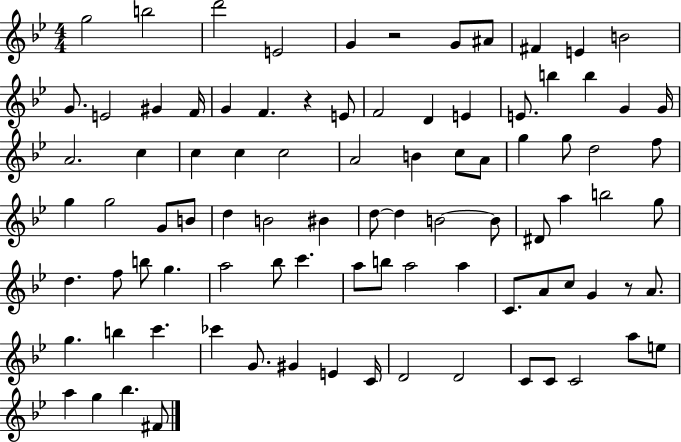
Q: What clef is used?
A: treble